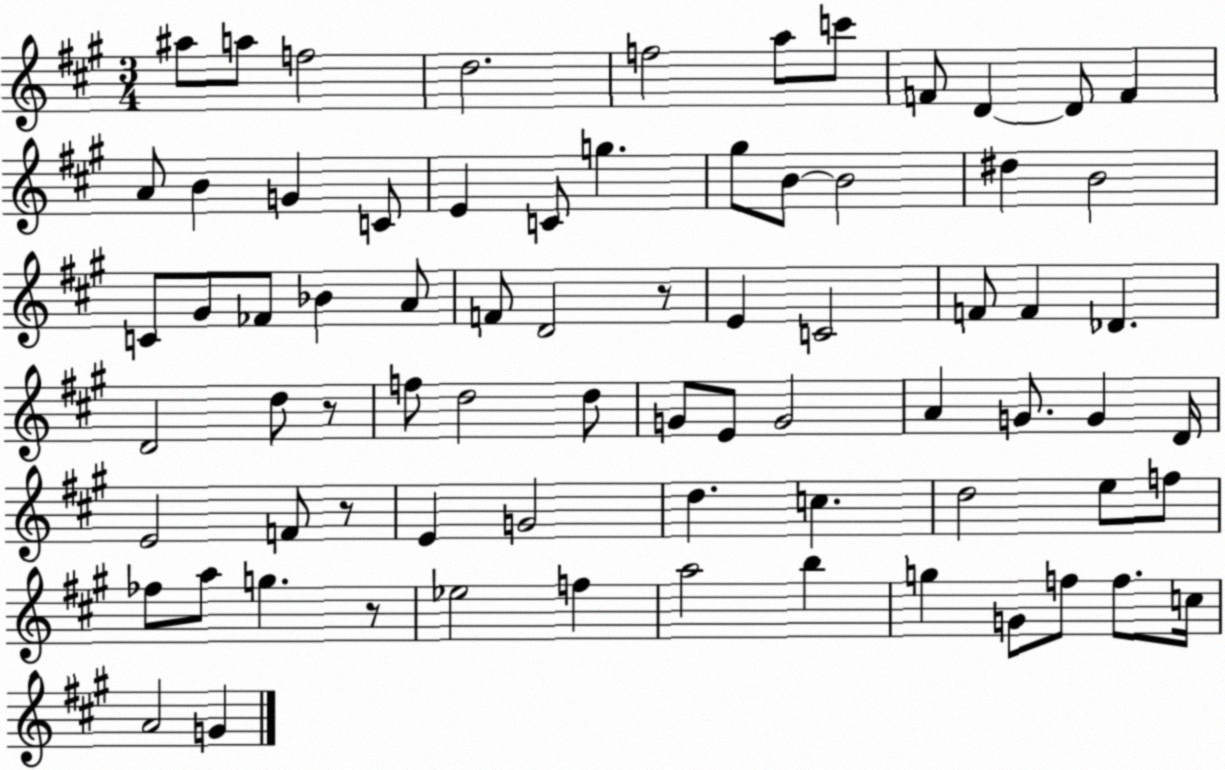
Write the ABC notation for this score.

X:1
T:
M:3/4
L:1/8
K:A
^a =a =f4 | d6 | =f4 a =c' | =F D2- D =F2 |
A B2 =G2 =C | E2 =C =g3 | g B- B4 | ^d2 B4 |
=C G _F _B2 A | =F D4 z | E2 =C4 | =F =F2 _D3 |
D4 d z | =f d4 d | =G E =G4 | A2 =G3/2 =G2 D/2 |
E4 =F z | E2 =G4 | d3 =c3 | d4 e =f |
_f a =g3 z | _e4 =f2 | a4 b2 | =g2 =G =f =f3/2 =c/2 |
A4 =G2 |]